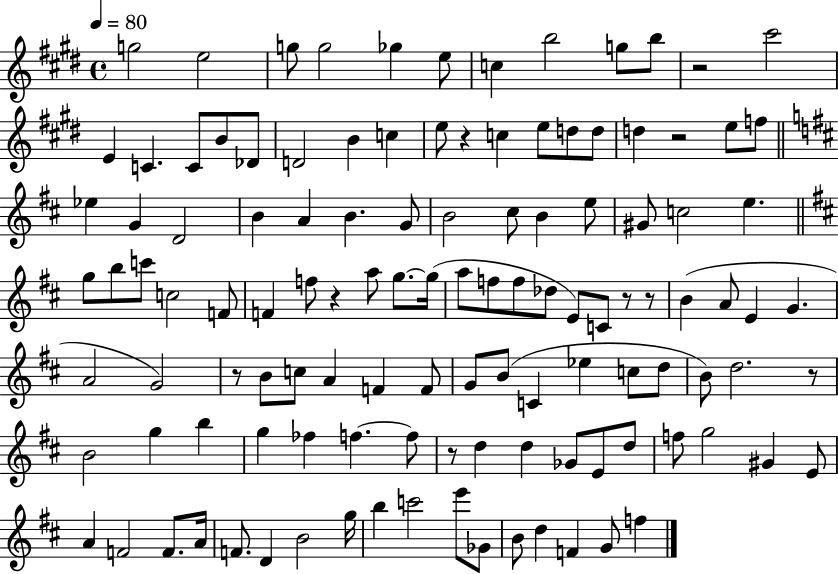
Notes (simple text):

G5/h E5/h G5/e G5/h Gb5/q E5/e C5/q B5/h G5/e B5/e R/h C#6/h E4/q C4/q. C4/e B4/e Db4/e D4/h B4/q C5/q E5/e R/q C5/q E5/e D5/e D5/e D5/q R/h E5/e F5/e Eb5/q G4/q D4/h B4/q A4/q B4/q. G4/e B4/h C#5/e B4/q E5/e G#4/e C5/h E5/q. G5/e B5/e C6/e C5/h F4/e F4/q F5/e R/q A5/e G5/e. G5/s A5/e F5/e F5/e Db5/e E4/e C4/e R/e R/e B4/q A4/e E4/q G4/q. A4/h G4/h R/e B4/e C5/e A4/q F4/q F4/e G4/e B4/e C4/q Eb5/q C5/e D5/e B4/e D5/h. R/e B4/h G5/q B5/q G5/q Fb5/q F5/q. F5/e R/e D5/q D5/q Gb4/e E4/e D5/e F5/e G5/h G#4/q E4/e A4/q F4/h F4/e. A4/s F4/e. D4/q B4/h G5/s B5/q C6/h E6/e Gb4/e B4/e D5/q F4/q G4/e F5/q